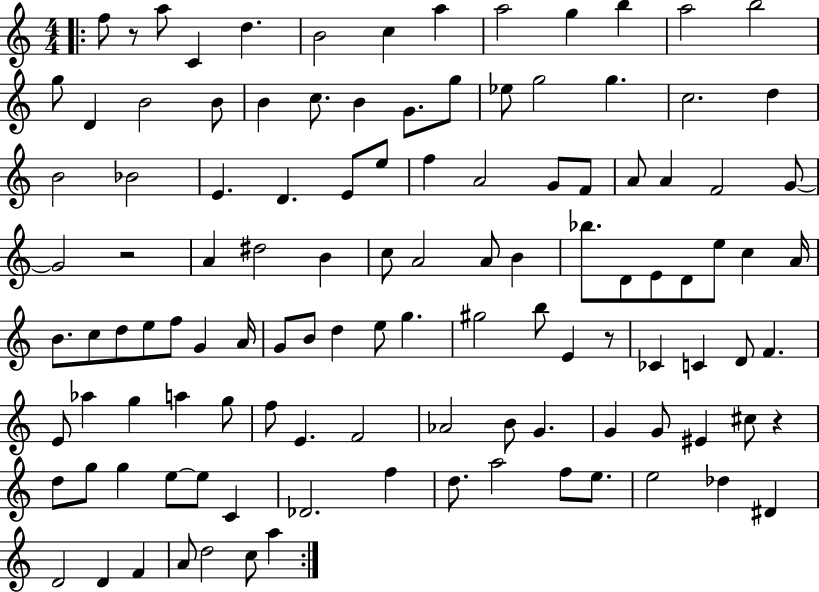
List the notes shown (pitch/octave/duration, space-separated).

F5/e R/e A5/e C4/q D5/q. B4/h C5/q A5/q A5/h G5/q B5/q A5/h B5/h G5/e D4/q B4/h B4/e B4/q C5/e. B4/q G4/e. G5/e Eb5/e G5/h G5/q. C5/h. D5/q B4/h Bb4/h E4/q. D4/q. E4/e E5/e F5/q A4/h G4/e F4/e A4/e A4/q F4/h G4/e G4/h R/h A4/q D#5/h B4/q C5/e A4/h A4/e B4/q Bb5/e. D4/e E4/e D4/e E5/e C5/q A4/s B4/e. C5/e D5/e E5/e F5/e G4/q A4/s G4/e B4/e D5/q E5/e G5/q. G#5/h B5/e E4/q R/e Cb4/q C4/q D4/e F4/q. E4/e Ab5/q G5/q A5/q G5/e F5/e E4/q. F4/h Ab4/h B4/e G4/q. G4/q G4/e E#4/q C#5/e R/q D5/e G5/e G5/q E5/e E5/e C4/q Db4/h. F5/q D5/e. A5/h F5/e E5/e. E5/h Db5/q D#4/q D4/h D4/q F4/q A4/e D5/h C5/e A5/q